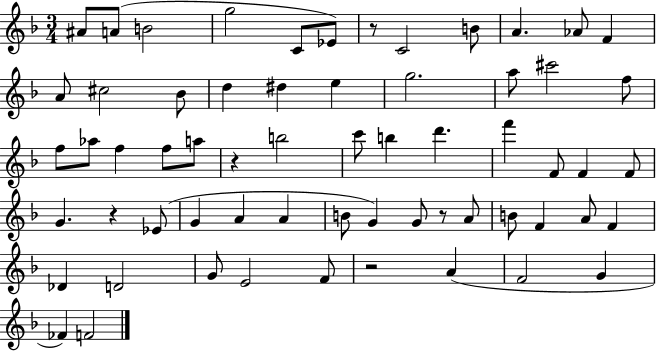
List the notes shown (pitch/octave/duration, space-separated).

A#4/e A4/e B4/h G5/h C4/e Eb4/e R/e C4/h B4/e A4/q. Ab4/e F4/q A4/e C#5/h Bb4/e D5/q D#5/q E5/q G5/h. A5/e C#6/h F5/e F5/e Ab5/e F5/q F5/e A5/e R/q B5/h C6/e B5/q D6/q. F6/q F4/e F4/q F4/e G4/q. R/q Eb4/e G4/q A4/q A4/q B4/e G4/q G4/e R/e A4/e B4/e F4/q A4/e F4/q Db4/q D4/h G4/e E4/h F4/e R/h A4/q F4/h G4/q Fb4/q F4/h